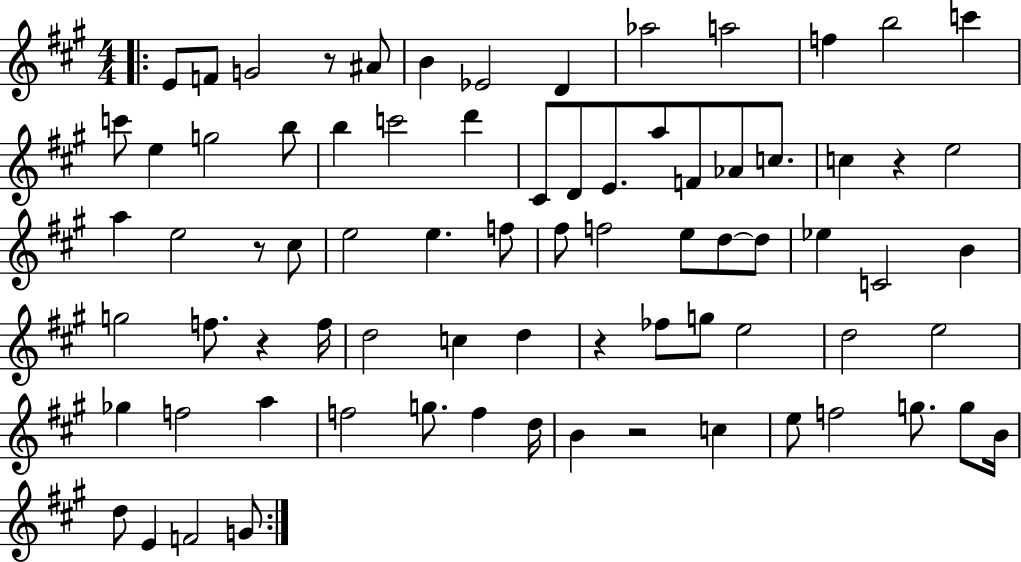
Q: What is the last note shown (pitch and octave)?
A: G4